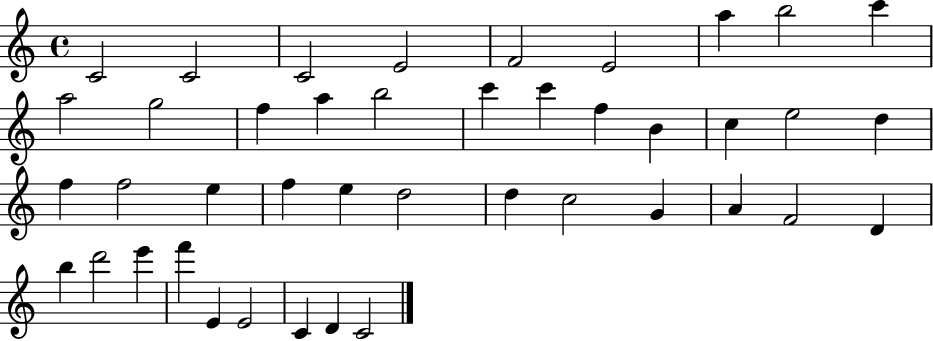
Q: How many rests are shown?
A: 0